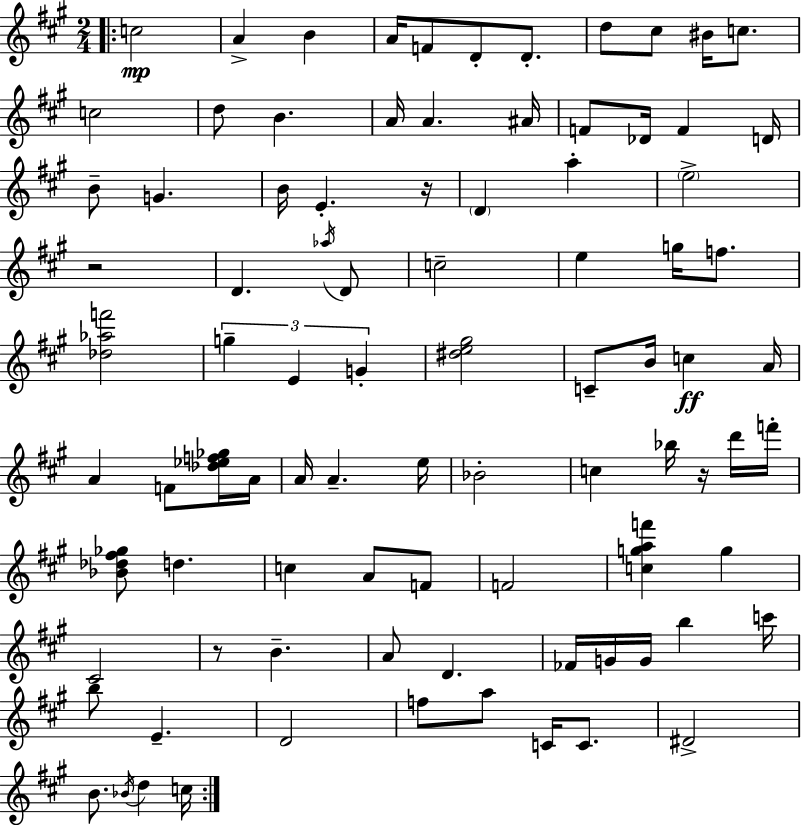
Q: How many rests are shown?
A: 4